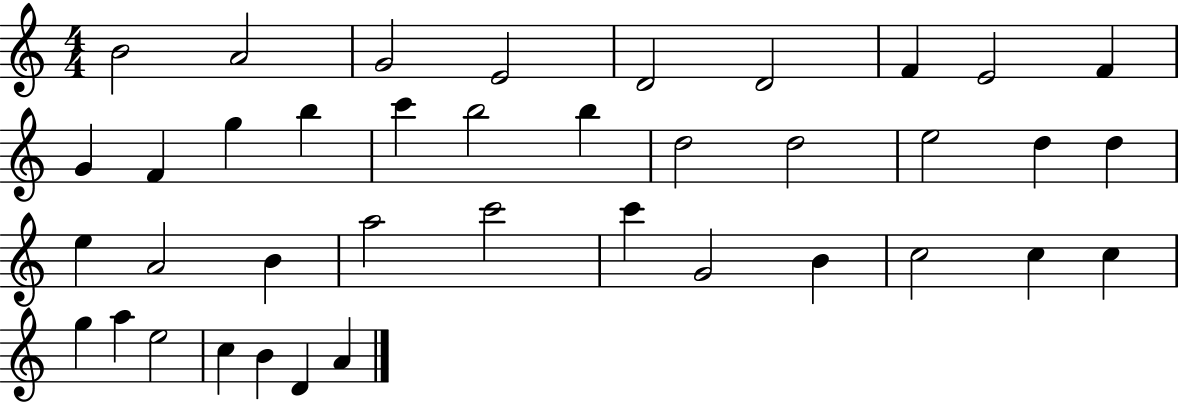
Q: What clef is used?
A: treble